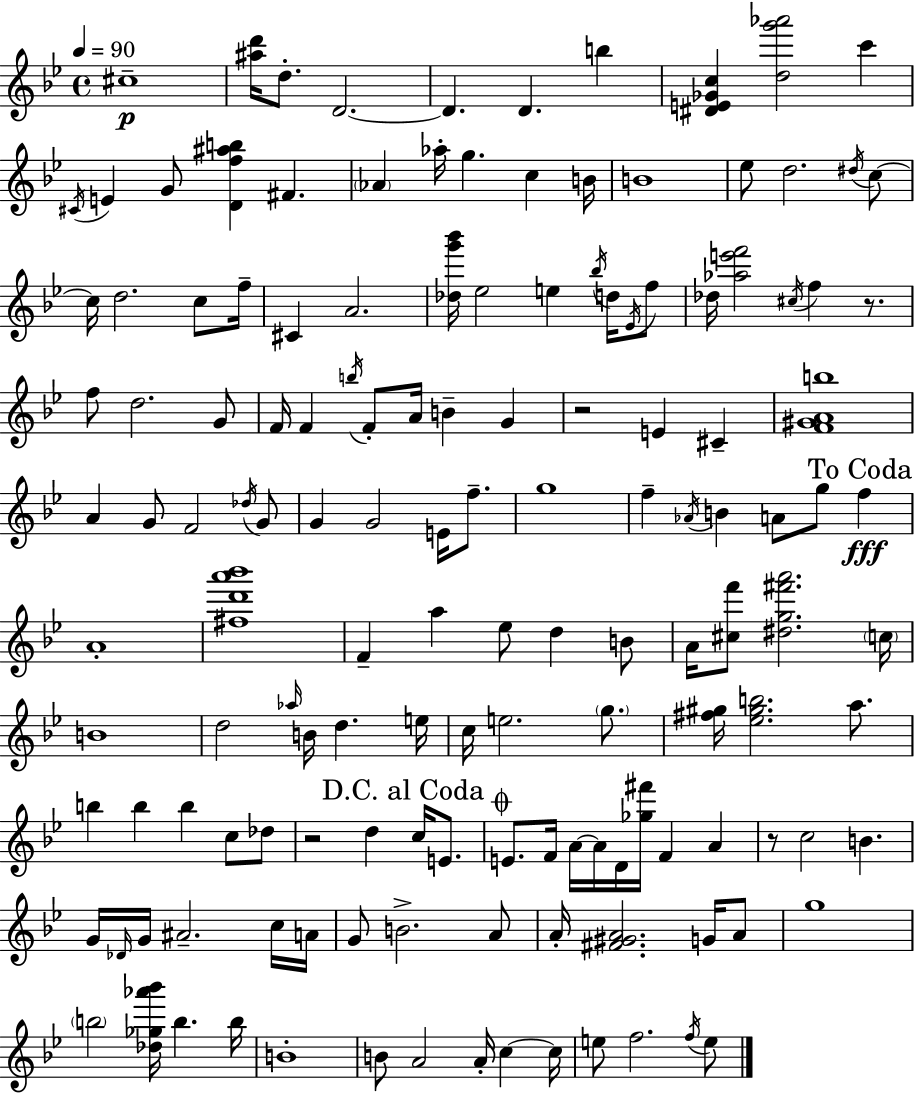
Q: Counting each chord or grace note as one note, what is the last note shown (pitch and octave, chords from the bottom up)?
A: E5